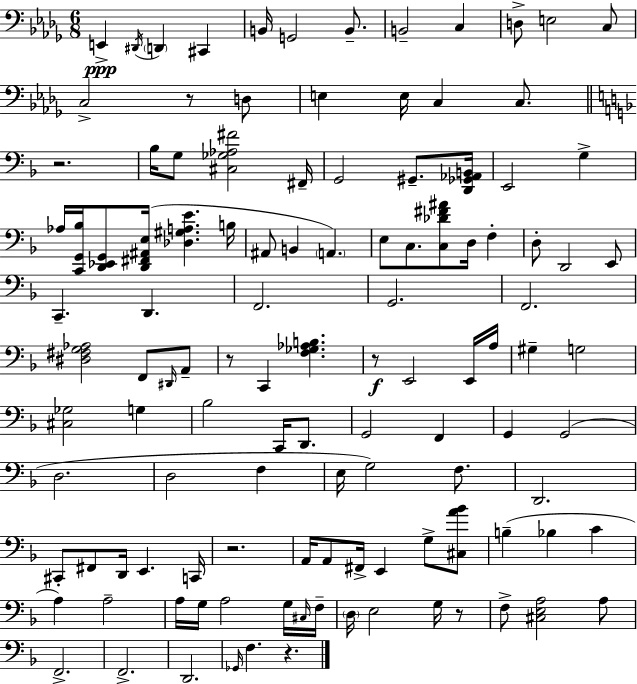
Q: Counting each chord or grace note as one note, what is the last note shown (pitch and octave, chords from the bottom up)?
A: F3